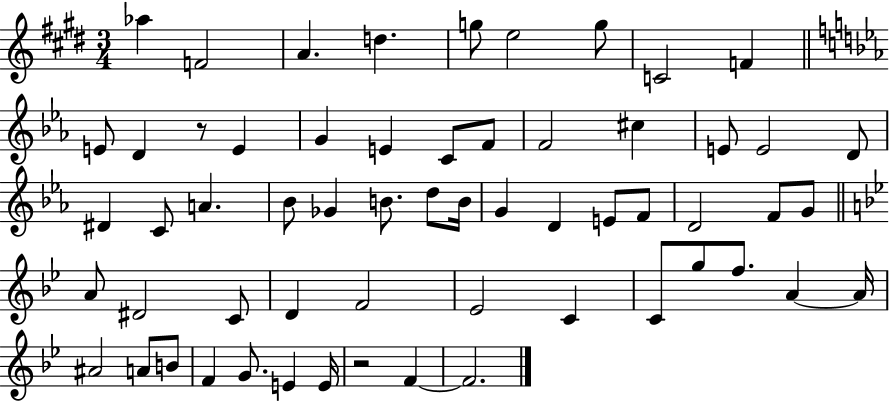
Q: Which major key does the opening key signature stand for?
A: E major